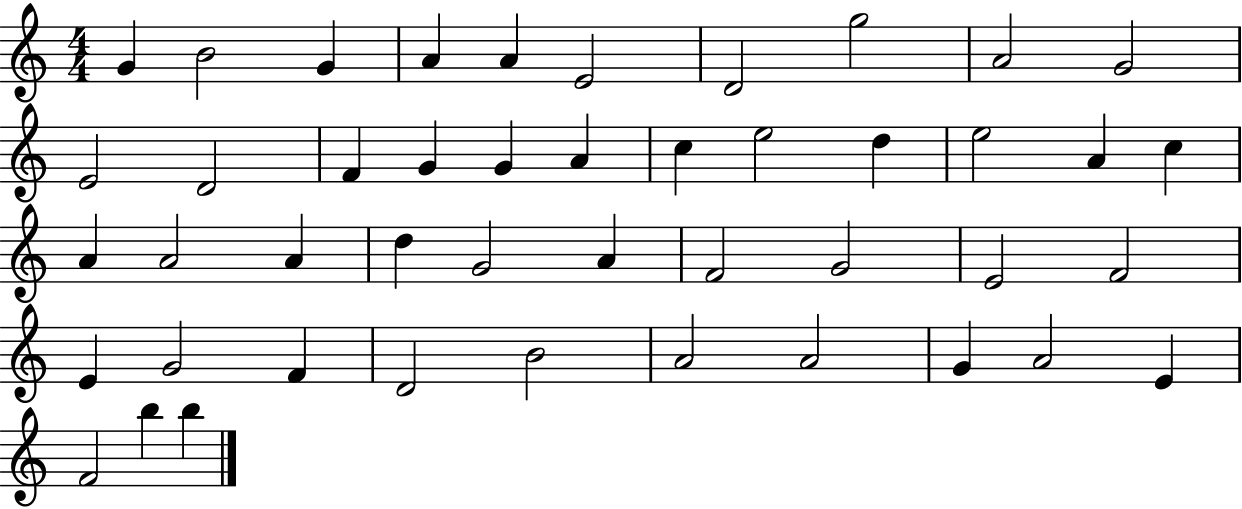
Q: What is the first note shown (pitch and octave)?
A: G4